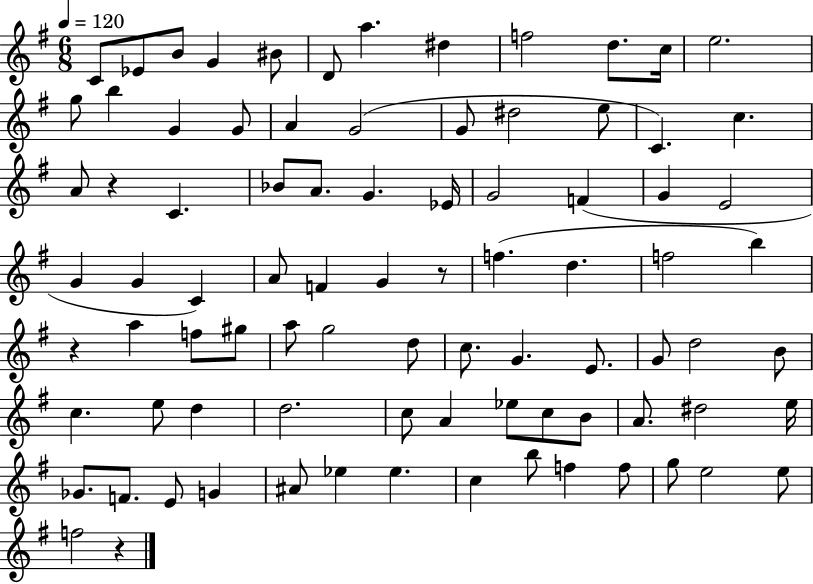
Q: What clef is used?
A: treble